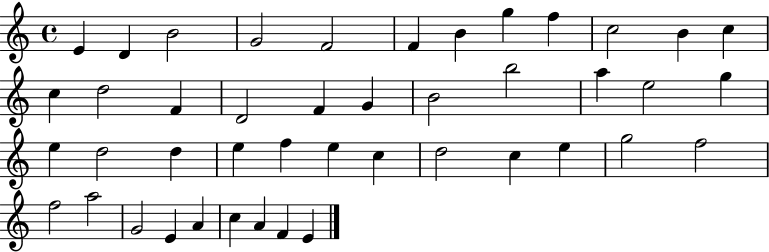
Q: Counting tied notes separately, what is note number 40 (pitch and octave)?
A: A4